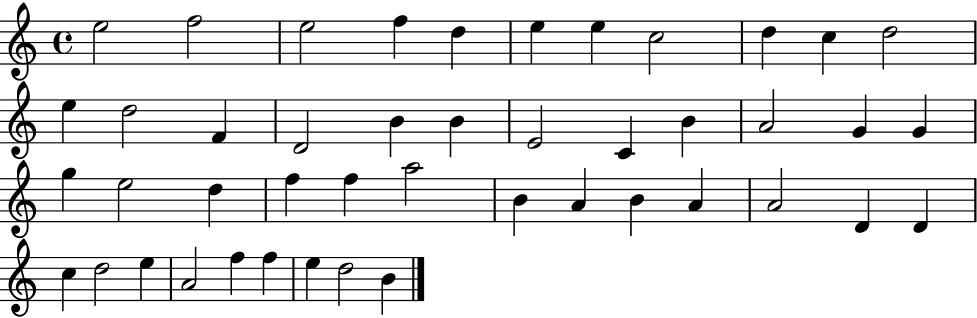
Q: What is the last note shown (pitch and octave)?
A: B4